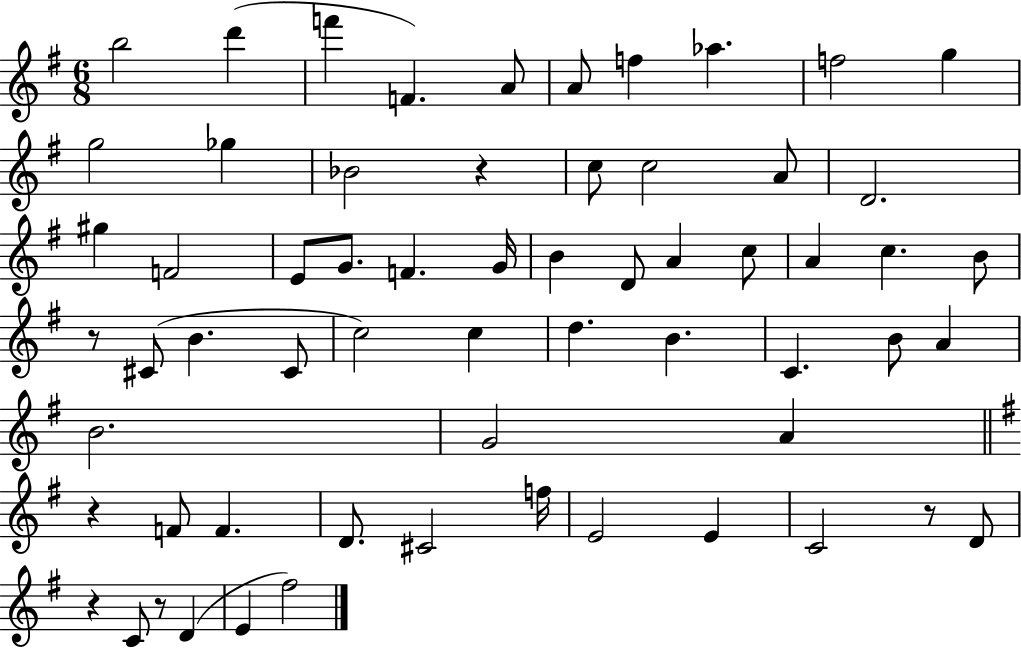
B5/h D6/q F6/q F4/q. A4/e A4/e F5/q Ab5/q. F5/h G5/q G5/h Gb5/q Bb4/h R/q C5/e C5/h A4/e D4/h. G#5/q F4/h E4/e G4/e. F4/q. G4/s B4/q D4/e A4/q C5/e A4/q C5/q. B4/e R/e C#4/e B4/q. C#4/e C5/h C5/q D5/q. B4/q. C4/q. B4/e A4/q B4/h. G4/h A4/q R/q F4/e F4/q. D4/e. C#4/h F5/s E4/h E4/q C4/h R/e D4/e R/q C4/e R/e D4/q E4/q F#5/h